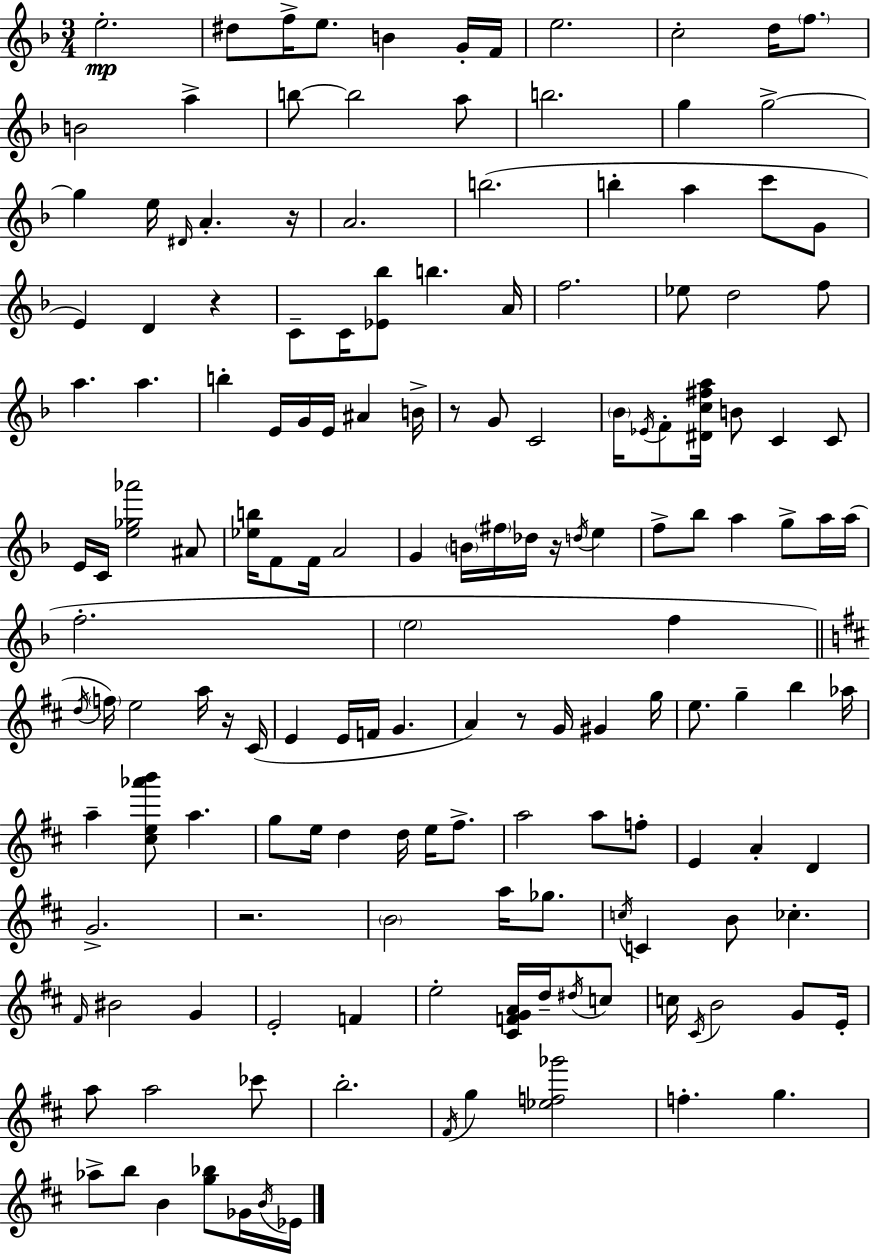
{
  \clef treble
  \numericTimeSignature
  \time 3/4
  \key f \major
  e''2.-.\mp | dis''8 f''16-> e''8. b'4 g'16-. f'16 | e''2. | c''2-. d''16 \parenthesize f''8. | \break b'2 a''4-> | b''8~ b''2 a''8 | b''2. | g''4 g''2->~ | \break g''4 e''16 \grace { dis'16 } a'4.-. r16 | a'2. | b''2.( | b''4-. a''4 c'''8 g'8 | \break e'4) d'4 r4 | c'8-- c'16 <ees' bes''>8 b''4. a'16 | f''2. | ees''8 d''2 f''8 | \break a''4. a''4. | b''4-. e'16 g'16 e'16 ais'4 b'16-> | r8 g'8 c'2 | \parenthesize bes'16 \acciaccatura { ees'16 } f'8-. <dis' c'' fis'' a''>16 b'8 c'4 c'8 | \break e'16 c'16 <e'' ges'' aes'''>2 ais'8 | <ees'' b''>16 f'8 f'16 a'2 | g'4 \parenthesize b'16 \parenthesize fis''16 des''16 r16 \acciaccatura { d''16 } e''4 | f''8-> bes''8 a''4 g''8-> a''16 a''16( | \break f''2.-. | \parenthesize e''2 f''4 | \bar "||" \break \key b \minor \acciaccatura { d''16 } \parenthesize f''16) e''2 a''16 r16 cis'16( | e'4 e'16 f'16 g'4. | a'4) r8 g'16 gis'4 g''16 | e''8. g''4-- b''4 aes''16 | \break a''4-- <cis'' e'' aes''' b'''>8 a''4. | g''8 e''16 d''4 d''16 e''16 fis''8.-> | a''2 a''8 f''8-. | e'4 a'4-. d'4 | \break g'2.-> | r2. | \parenthesize b'2 a''16 ges''8. | \acciaccatura { c''16 } c'4 b'8 ces''4.-. | \break \grace { fis'16 } bis'2 g'4 | e'2-. f'4 | e''2-. <cis' f' g' a'>16 d''16-- \acciaccatura { dis''16 } c''8 | c''16 \acciaccatura { cis'16 } b'2 g'8 e'16-. | \break a''8 a''2 ces'''8 | b''2.-. | \acciaccatura { fis'16 } g''4 <ees'' f'' ges'''>2 | f''4.-. g''4. | \break aes''8-> b''8 b'4 <g'' bes''>8 ges'16 \acciaccatura { b'16 } ees'16 | \bar "|."
}